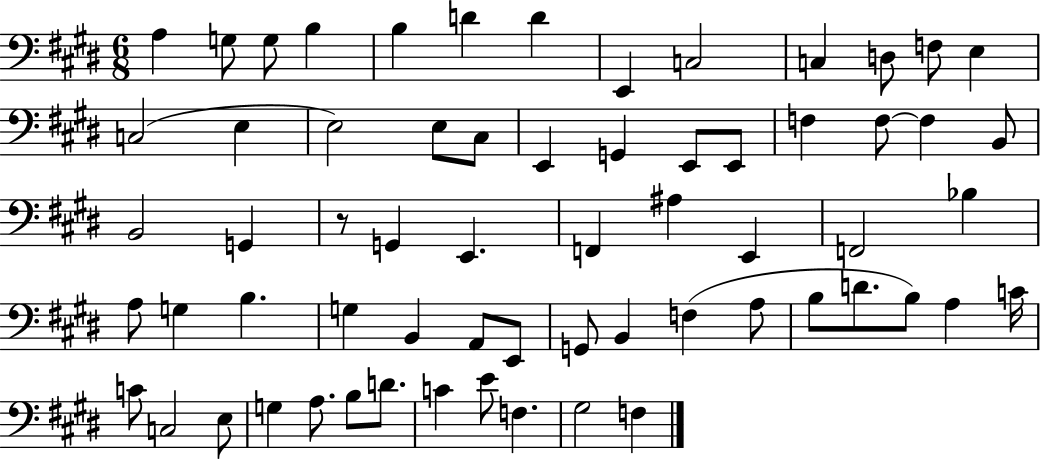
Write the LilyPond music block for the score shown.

{
  \clef bass
  \numericTimeSignature
  \time 6/8
  \key e \major
  a4 g8 g8 b4 | b4 d'4 d'4 | e,4 c2 | c4 d8 f8 e4 | \break c2( e4 | e2) e8 cis8 | e,4 g,4 e,8 e,8 | f4 f8~ f4 b,8 | \break b,2 g,4 | r8 g,4 e,4. | f,4 ais4 e,4 | f,2 bes4 | \break a8 g4 b4. | g4 b,4 a,8 e,8 | g,8 b,4 f4( a8 | b8 d'8. b8) a4 c'16 | \break c'8 c2 e8 | g4 a8. b8 d'8. | c'4 e'8 f4. | gis2 f4 | \break \bar "|."
}